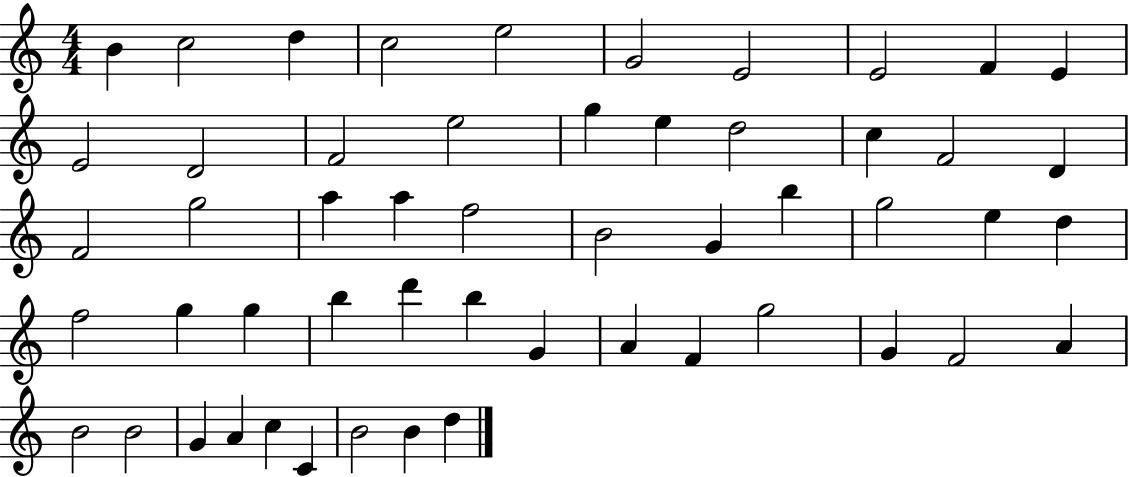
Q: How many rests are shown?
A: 0